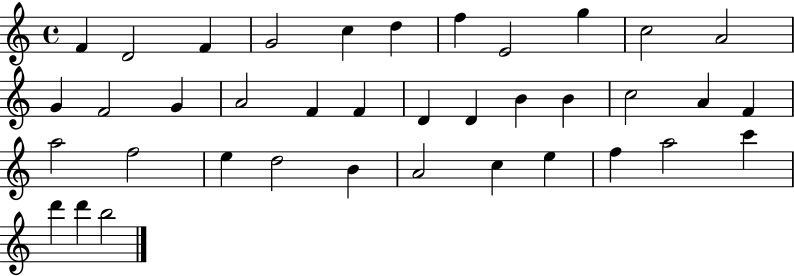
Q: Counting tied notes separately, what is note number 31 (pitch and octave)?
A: C5